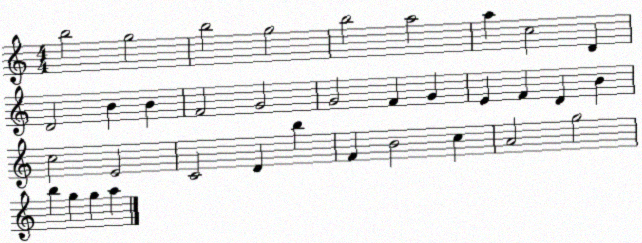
X:1
T:
M:4/4
L:1/8
K:C
b4 g4 | b4 g4 | b4 a4 | a2 c4 D2 |
D4 B2 B2 | F4 G4 | G4 F2 G2 | E2 F2 D2 B2 |
c4 E4 | C4 D2 b2 | F2 B4 c2 | A4 g4 |
b2 g2 g2 a2 |]